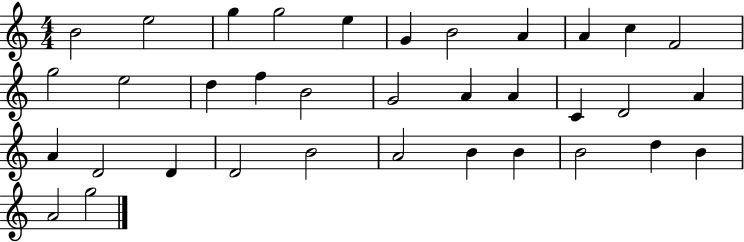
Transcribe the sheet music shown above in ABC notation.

X:1
T:
M:4/4
L:1/8
K:C
B4 e4 | g2 g4 e2 | G2 B4 A2 | A2 c2 F4 |
g4 e4 | d2 f2 B4 | G4 A2 A2 | C2 D4 A2 |
A2 D4 D2 | D4 B4 | A4 B2 B2 | B4 d2 B2 |
A4 g4 |]